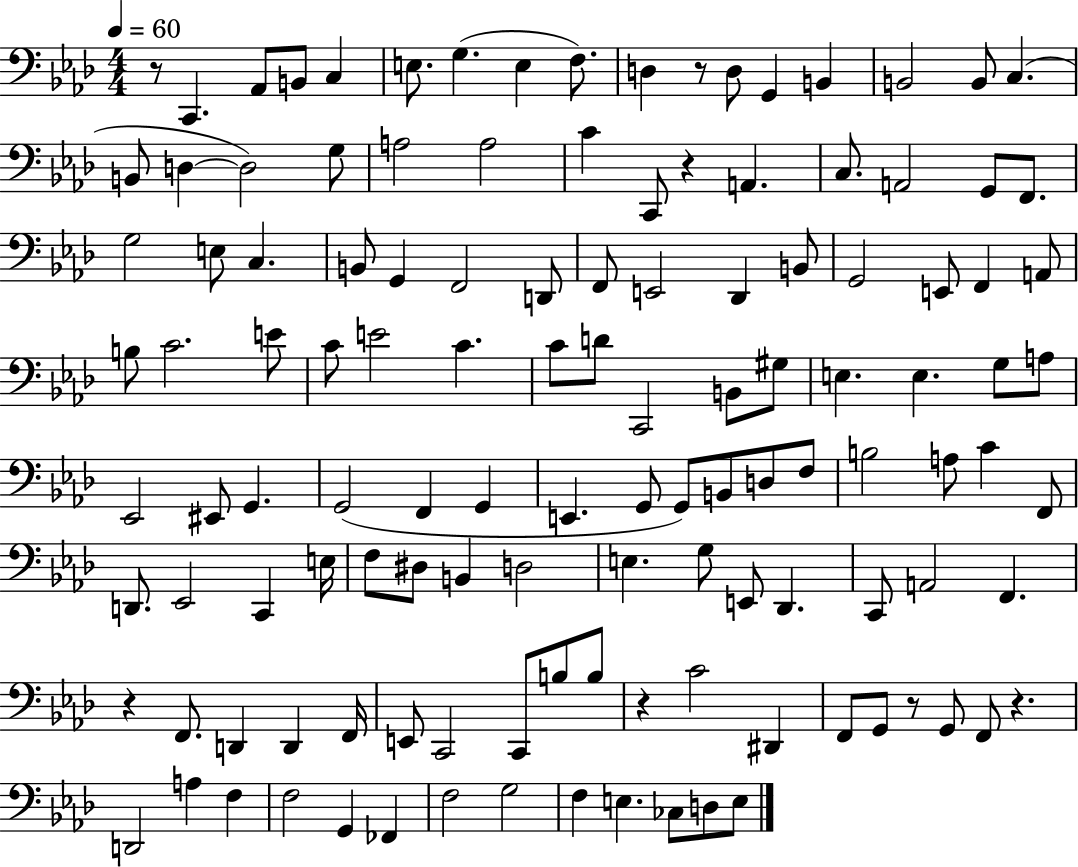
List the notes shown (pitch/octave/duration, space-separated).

R/e C2/q. Ab2/e B2/e C3/q E3/e. G3/q. E3/q F3/e. D3/q R/e D3/e G2/q B2/q B2/h B2/e C3/q. B2/e D3/q D3/h G3/e A3/h A3/h C4/q C2/e R/q A2/q. C3/e. A2/h G2/e F2/e. G3/h E3/e C3/q. B2/e G2/q F2/h D2/e F2/e E2/h Db2/q B2/e G2/h E2/e F2/q A2/e B3/e C4/h. E4/e C4/e E4/h C4/q. C4/e D4/e C2/h B2/e G#3/e E3/q. E3/q. G3/e A3/e Eb2/h E#2/e G2/q. G2/h F2/q G2/q E2/q. G2/e G2/e B2/e D3/e F3/e B3/h A3/e C4/q F2/e D2/e. Eb2/h C2/q E3/s F3/e D#3/e B2/q D3/h E3/q. G3/e E2/e Db2/q. C2/e A2/h F2/q. R/q F2/e. D2/q D2/q F2/s E2/e C2/h C2/e B3/e B3/e R/q C4/h D#2/q F2/e G2/e R/e G2/e F2/e R/q. D2/h A3/q F3/q F3/h G2/q Fb2/q F3/h G3/h F3/q E3/q. Cb3/e D3/e E3/e